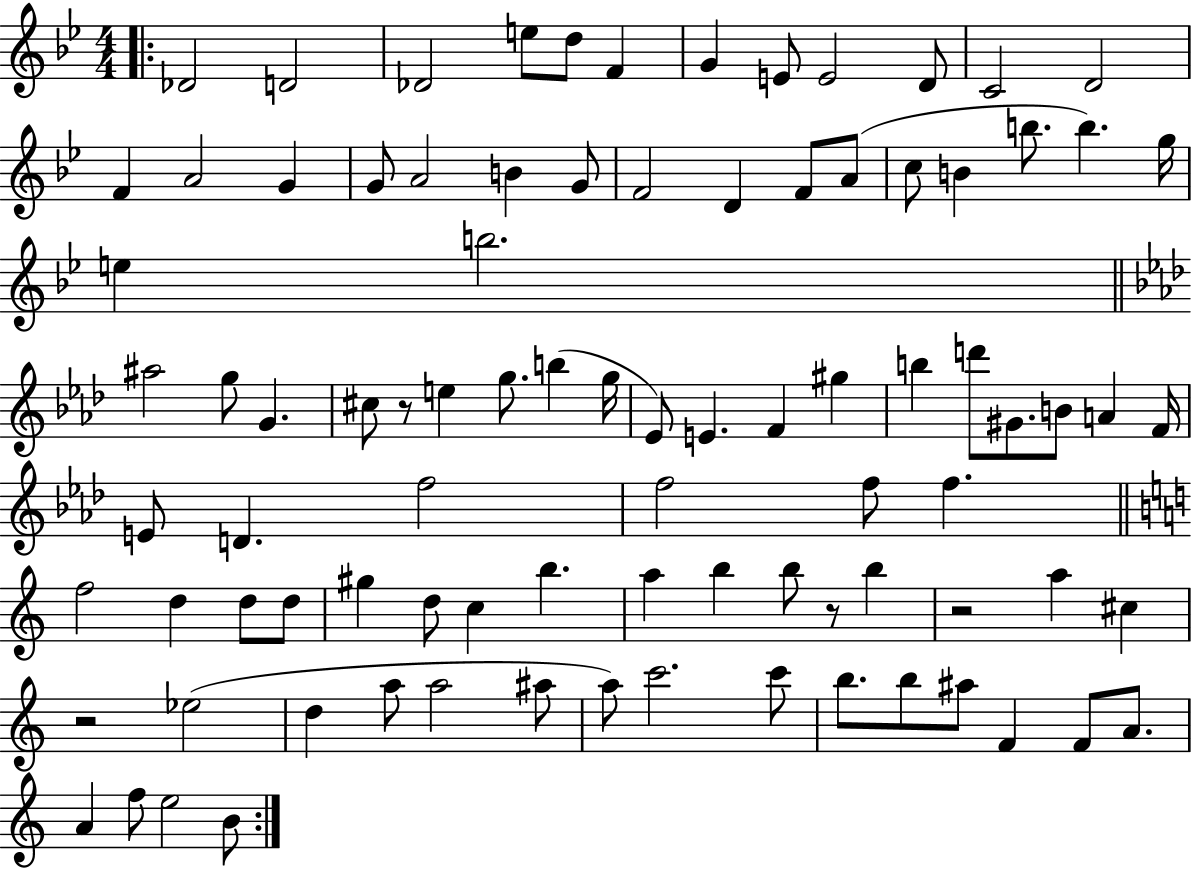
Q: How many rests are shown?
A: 4